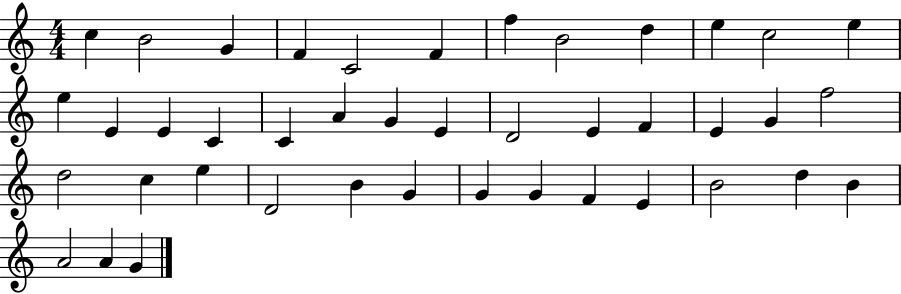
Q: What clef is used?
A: treble